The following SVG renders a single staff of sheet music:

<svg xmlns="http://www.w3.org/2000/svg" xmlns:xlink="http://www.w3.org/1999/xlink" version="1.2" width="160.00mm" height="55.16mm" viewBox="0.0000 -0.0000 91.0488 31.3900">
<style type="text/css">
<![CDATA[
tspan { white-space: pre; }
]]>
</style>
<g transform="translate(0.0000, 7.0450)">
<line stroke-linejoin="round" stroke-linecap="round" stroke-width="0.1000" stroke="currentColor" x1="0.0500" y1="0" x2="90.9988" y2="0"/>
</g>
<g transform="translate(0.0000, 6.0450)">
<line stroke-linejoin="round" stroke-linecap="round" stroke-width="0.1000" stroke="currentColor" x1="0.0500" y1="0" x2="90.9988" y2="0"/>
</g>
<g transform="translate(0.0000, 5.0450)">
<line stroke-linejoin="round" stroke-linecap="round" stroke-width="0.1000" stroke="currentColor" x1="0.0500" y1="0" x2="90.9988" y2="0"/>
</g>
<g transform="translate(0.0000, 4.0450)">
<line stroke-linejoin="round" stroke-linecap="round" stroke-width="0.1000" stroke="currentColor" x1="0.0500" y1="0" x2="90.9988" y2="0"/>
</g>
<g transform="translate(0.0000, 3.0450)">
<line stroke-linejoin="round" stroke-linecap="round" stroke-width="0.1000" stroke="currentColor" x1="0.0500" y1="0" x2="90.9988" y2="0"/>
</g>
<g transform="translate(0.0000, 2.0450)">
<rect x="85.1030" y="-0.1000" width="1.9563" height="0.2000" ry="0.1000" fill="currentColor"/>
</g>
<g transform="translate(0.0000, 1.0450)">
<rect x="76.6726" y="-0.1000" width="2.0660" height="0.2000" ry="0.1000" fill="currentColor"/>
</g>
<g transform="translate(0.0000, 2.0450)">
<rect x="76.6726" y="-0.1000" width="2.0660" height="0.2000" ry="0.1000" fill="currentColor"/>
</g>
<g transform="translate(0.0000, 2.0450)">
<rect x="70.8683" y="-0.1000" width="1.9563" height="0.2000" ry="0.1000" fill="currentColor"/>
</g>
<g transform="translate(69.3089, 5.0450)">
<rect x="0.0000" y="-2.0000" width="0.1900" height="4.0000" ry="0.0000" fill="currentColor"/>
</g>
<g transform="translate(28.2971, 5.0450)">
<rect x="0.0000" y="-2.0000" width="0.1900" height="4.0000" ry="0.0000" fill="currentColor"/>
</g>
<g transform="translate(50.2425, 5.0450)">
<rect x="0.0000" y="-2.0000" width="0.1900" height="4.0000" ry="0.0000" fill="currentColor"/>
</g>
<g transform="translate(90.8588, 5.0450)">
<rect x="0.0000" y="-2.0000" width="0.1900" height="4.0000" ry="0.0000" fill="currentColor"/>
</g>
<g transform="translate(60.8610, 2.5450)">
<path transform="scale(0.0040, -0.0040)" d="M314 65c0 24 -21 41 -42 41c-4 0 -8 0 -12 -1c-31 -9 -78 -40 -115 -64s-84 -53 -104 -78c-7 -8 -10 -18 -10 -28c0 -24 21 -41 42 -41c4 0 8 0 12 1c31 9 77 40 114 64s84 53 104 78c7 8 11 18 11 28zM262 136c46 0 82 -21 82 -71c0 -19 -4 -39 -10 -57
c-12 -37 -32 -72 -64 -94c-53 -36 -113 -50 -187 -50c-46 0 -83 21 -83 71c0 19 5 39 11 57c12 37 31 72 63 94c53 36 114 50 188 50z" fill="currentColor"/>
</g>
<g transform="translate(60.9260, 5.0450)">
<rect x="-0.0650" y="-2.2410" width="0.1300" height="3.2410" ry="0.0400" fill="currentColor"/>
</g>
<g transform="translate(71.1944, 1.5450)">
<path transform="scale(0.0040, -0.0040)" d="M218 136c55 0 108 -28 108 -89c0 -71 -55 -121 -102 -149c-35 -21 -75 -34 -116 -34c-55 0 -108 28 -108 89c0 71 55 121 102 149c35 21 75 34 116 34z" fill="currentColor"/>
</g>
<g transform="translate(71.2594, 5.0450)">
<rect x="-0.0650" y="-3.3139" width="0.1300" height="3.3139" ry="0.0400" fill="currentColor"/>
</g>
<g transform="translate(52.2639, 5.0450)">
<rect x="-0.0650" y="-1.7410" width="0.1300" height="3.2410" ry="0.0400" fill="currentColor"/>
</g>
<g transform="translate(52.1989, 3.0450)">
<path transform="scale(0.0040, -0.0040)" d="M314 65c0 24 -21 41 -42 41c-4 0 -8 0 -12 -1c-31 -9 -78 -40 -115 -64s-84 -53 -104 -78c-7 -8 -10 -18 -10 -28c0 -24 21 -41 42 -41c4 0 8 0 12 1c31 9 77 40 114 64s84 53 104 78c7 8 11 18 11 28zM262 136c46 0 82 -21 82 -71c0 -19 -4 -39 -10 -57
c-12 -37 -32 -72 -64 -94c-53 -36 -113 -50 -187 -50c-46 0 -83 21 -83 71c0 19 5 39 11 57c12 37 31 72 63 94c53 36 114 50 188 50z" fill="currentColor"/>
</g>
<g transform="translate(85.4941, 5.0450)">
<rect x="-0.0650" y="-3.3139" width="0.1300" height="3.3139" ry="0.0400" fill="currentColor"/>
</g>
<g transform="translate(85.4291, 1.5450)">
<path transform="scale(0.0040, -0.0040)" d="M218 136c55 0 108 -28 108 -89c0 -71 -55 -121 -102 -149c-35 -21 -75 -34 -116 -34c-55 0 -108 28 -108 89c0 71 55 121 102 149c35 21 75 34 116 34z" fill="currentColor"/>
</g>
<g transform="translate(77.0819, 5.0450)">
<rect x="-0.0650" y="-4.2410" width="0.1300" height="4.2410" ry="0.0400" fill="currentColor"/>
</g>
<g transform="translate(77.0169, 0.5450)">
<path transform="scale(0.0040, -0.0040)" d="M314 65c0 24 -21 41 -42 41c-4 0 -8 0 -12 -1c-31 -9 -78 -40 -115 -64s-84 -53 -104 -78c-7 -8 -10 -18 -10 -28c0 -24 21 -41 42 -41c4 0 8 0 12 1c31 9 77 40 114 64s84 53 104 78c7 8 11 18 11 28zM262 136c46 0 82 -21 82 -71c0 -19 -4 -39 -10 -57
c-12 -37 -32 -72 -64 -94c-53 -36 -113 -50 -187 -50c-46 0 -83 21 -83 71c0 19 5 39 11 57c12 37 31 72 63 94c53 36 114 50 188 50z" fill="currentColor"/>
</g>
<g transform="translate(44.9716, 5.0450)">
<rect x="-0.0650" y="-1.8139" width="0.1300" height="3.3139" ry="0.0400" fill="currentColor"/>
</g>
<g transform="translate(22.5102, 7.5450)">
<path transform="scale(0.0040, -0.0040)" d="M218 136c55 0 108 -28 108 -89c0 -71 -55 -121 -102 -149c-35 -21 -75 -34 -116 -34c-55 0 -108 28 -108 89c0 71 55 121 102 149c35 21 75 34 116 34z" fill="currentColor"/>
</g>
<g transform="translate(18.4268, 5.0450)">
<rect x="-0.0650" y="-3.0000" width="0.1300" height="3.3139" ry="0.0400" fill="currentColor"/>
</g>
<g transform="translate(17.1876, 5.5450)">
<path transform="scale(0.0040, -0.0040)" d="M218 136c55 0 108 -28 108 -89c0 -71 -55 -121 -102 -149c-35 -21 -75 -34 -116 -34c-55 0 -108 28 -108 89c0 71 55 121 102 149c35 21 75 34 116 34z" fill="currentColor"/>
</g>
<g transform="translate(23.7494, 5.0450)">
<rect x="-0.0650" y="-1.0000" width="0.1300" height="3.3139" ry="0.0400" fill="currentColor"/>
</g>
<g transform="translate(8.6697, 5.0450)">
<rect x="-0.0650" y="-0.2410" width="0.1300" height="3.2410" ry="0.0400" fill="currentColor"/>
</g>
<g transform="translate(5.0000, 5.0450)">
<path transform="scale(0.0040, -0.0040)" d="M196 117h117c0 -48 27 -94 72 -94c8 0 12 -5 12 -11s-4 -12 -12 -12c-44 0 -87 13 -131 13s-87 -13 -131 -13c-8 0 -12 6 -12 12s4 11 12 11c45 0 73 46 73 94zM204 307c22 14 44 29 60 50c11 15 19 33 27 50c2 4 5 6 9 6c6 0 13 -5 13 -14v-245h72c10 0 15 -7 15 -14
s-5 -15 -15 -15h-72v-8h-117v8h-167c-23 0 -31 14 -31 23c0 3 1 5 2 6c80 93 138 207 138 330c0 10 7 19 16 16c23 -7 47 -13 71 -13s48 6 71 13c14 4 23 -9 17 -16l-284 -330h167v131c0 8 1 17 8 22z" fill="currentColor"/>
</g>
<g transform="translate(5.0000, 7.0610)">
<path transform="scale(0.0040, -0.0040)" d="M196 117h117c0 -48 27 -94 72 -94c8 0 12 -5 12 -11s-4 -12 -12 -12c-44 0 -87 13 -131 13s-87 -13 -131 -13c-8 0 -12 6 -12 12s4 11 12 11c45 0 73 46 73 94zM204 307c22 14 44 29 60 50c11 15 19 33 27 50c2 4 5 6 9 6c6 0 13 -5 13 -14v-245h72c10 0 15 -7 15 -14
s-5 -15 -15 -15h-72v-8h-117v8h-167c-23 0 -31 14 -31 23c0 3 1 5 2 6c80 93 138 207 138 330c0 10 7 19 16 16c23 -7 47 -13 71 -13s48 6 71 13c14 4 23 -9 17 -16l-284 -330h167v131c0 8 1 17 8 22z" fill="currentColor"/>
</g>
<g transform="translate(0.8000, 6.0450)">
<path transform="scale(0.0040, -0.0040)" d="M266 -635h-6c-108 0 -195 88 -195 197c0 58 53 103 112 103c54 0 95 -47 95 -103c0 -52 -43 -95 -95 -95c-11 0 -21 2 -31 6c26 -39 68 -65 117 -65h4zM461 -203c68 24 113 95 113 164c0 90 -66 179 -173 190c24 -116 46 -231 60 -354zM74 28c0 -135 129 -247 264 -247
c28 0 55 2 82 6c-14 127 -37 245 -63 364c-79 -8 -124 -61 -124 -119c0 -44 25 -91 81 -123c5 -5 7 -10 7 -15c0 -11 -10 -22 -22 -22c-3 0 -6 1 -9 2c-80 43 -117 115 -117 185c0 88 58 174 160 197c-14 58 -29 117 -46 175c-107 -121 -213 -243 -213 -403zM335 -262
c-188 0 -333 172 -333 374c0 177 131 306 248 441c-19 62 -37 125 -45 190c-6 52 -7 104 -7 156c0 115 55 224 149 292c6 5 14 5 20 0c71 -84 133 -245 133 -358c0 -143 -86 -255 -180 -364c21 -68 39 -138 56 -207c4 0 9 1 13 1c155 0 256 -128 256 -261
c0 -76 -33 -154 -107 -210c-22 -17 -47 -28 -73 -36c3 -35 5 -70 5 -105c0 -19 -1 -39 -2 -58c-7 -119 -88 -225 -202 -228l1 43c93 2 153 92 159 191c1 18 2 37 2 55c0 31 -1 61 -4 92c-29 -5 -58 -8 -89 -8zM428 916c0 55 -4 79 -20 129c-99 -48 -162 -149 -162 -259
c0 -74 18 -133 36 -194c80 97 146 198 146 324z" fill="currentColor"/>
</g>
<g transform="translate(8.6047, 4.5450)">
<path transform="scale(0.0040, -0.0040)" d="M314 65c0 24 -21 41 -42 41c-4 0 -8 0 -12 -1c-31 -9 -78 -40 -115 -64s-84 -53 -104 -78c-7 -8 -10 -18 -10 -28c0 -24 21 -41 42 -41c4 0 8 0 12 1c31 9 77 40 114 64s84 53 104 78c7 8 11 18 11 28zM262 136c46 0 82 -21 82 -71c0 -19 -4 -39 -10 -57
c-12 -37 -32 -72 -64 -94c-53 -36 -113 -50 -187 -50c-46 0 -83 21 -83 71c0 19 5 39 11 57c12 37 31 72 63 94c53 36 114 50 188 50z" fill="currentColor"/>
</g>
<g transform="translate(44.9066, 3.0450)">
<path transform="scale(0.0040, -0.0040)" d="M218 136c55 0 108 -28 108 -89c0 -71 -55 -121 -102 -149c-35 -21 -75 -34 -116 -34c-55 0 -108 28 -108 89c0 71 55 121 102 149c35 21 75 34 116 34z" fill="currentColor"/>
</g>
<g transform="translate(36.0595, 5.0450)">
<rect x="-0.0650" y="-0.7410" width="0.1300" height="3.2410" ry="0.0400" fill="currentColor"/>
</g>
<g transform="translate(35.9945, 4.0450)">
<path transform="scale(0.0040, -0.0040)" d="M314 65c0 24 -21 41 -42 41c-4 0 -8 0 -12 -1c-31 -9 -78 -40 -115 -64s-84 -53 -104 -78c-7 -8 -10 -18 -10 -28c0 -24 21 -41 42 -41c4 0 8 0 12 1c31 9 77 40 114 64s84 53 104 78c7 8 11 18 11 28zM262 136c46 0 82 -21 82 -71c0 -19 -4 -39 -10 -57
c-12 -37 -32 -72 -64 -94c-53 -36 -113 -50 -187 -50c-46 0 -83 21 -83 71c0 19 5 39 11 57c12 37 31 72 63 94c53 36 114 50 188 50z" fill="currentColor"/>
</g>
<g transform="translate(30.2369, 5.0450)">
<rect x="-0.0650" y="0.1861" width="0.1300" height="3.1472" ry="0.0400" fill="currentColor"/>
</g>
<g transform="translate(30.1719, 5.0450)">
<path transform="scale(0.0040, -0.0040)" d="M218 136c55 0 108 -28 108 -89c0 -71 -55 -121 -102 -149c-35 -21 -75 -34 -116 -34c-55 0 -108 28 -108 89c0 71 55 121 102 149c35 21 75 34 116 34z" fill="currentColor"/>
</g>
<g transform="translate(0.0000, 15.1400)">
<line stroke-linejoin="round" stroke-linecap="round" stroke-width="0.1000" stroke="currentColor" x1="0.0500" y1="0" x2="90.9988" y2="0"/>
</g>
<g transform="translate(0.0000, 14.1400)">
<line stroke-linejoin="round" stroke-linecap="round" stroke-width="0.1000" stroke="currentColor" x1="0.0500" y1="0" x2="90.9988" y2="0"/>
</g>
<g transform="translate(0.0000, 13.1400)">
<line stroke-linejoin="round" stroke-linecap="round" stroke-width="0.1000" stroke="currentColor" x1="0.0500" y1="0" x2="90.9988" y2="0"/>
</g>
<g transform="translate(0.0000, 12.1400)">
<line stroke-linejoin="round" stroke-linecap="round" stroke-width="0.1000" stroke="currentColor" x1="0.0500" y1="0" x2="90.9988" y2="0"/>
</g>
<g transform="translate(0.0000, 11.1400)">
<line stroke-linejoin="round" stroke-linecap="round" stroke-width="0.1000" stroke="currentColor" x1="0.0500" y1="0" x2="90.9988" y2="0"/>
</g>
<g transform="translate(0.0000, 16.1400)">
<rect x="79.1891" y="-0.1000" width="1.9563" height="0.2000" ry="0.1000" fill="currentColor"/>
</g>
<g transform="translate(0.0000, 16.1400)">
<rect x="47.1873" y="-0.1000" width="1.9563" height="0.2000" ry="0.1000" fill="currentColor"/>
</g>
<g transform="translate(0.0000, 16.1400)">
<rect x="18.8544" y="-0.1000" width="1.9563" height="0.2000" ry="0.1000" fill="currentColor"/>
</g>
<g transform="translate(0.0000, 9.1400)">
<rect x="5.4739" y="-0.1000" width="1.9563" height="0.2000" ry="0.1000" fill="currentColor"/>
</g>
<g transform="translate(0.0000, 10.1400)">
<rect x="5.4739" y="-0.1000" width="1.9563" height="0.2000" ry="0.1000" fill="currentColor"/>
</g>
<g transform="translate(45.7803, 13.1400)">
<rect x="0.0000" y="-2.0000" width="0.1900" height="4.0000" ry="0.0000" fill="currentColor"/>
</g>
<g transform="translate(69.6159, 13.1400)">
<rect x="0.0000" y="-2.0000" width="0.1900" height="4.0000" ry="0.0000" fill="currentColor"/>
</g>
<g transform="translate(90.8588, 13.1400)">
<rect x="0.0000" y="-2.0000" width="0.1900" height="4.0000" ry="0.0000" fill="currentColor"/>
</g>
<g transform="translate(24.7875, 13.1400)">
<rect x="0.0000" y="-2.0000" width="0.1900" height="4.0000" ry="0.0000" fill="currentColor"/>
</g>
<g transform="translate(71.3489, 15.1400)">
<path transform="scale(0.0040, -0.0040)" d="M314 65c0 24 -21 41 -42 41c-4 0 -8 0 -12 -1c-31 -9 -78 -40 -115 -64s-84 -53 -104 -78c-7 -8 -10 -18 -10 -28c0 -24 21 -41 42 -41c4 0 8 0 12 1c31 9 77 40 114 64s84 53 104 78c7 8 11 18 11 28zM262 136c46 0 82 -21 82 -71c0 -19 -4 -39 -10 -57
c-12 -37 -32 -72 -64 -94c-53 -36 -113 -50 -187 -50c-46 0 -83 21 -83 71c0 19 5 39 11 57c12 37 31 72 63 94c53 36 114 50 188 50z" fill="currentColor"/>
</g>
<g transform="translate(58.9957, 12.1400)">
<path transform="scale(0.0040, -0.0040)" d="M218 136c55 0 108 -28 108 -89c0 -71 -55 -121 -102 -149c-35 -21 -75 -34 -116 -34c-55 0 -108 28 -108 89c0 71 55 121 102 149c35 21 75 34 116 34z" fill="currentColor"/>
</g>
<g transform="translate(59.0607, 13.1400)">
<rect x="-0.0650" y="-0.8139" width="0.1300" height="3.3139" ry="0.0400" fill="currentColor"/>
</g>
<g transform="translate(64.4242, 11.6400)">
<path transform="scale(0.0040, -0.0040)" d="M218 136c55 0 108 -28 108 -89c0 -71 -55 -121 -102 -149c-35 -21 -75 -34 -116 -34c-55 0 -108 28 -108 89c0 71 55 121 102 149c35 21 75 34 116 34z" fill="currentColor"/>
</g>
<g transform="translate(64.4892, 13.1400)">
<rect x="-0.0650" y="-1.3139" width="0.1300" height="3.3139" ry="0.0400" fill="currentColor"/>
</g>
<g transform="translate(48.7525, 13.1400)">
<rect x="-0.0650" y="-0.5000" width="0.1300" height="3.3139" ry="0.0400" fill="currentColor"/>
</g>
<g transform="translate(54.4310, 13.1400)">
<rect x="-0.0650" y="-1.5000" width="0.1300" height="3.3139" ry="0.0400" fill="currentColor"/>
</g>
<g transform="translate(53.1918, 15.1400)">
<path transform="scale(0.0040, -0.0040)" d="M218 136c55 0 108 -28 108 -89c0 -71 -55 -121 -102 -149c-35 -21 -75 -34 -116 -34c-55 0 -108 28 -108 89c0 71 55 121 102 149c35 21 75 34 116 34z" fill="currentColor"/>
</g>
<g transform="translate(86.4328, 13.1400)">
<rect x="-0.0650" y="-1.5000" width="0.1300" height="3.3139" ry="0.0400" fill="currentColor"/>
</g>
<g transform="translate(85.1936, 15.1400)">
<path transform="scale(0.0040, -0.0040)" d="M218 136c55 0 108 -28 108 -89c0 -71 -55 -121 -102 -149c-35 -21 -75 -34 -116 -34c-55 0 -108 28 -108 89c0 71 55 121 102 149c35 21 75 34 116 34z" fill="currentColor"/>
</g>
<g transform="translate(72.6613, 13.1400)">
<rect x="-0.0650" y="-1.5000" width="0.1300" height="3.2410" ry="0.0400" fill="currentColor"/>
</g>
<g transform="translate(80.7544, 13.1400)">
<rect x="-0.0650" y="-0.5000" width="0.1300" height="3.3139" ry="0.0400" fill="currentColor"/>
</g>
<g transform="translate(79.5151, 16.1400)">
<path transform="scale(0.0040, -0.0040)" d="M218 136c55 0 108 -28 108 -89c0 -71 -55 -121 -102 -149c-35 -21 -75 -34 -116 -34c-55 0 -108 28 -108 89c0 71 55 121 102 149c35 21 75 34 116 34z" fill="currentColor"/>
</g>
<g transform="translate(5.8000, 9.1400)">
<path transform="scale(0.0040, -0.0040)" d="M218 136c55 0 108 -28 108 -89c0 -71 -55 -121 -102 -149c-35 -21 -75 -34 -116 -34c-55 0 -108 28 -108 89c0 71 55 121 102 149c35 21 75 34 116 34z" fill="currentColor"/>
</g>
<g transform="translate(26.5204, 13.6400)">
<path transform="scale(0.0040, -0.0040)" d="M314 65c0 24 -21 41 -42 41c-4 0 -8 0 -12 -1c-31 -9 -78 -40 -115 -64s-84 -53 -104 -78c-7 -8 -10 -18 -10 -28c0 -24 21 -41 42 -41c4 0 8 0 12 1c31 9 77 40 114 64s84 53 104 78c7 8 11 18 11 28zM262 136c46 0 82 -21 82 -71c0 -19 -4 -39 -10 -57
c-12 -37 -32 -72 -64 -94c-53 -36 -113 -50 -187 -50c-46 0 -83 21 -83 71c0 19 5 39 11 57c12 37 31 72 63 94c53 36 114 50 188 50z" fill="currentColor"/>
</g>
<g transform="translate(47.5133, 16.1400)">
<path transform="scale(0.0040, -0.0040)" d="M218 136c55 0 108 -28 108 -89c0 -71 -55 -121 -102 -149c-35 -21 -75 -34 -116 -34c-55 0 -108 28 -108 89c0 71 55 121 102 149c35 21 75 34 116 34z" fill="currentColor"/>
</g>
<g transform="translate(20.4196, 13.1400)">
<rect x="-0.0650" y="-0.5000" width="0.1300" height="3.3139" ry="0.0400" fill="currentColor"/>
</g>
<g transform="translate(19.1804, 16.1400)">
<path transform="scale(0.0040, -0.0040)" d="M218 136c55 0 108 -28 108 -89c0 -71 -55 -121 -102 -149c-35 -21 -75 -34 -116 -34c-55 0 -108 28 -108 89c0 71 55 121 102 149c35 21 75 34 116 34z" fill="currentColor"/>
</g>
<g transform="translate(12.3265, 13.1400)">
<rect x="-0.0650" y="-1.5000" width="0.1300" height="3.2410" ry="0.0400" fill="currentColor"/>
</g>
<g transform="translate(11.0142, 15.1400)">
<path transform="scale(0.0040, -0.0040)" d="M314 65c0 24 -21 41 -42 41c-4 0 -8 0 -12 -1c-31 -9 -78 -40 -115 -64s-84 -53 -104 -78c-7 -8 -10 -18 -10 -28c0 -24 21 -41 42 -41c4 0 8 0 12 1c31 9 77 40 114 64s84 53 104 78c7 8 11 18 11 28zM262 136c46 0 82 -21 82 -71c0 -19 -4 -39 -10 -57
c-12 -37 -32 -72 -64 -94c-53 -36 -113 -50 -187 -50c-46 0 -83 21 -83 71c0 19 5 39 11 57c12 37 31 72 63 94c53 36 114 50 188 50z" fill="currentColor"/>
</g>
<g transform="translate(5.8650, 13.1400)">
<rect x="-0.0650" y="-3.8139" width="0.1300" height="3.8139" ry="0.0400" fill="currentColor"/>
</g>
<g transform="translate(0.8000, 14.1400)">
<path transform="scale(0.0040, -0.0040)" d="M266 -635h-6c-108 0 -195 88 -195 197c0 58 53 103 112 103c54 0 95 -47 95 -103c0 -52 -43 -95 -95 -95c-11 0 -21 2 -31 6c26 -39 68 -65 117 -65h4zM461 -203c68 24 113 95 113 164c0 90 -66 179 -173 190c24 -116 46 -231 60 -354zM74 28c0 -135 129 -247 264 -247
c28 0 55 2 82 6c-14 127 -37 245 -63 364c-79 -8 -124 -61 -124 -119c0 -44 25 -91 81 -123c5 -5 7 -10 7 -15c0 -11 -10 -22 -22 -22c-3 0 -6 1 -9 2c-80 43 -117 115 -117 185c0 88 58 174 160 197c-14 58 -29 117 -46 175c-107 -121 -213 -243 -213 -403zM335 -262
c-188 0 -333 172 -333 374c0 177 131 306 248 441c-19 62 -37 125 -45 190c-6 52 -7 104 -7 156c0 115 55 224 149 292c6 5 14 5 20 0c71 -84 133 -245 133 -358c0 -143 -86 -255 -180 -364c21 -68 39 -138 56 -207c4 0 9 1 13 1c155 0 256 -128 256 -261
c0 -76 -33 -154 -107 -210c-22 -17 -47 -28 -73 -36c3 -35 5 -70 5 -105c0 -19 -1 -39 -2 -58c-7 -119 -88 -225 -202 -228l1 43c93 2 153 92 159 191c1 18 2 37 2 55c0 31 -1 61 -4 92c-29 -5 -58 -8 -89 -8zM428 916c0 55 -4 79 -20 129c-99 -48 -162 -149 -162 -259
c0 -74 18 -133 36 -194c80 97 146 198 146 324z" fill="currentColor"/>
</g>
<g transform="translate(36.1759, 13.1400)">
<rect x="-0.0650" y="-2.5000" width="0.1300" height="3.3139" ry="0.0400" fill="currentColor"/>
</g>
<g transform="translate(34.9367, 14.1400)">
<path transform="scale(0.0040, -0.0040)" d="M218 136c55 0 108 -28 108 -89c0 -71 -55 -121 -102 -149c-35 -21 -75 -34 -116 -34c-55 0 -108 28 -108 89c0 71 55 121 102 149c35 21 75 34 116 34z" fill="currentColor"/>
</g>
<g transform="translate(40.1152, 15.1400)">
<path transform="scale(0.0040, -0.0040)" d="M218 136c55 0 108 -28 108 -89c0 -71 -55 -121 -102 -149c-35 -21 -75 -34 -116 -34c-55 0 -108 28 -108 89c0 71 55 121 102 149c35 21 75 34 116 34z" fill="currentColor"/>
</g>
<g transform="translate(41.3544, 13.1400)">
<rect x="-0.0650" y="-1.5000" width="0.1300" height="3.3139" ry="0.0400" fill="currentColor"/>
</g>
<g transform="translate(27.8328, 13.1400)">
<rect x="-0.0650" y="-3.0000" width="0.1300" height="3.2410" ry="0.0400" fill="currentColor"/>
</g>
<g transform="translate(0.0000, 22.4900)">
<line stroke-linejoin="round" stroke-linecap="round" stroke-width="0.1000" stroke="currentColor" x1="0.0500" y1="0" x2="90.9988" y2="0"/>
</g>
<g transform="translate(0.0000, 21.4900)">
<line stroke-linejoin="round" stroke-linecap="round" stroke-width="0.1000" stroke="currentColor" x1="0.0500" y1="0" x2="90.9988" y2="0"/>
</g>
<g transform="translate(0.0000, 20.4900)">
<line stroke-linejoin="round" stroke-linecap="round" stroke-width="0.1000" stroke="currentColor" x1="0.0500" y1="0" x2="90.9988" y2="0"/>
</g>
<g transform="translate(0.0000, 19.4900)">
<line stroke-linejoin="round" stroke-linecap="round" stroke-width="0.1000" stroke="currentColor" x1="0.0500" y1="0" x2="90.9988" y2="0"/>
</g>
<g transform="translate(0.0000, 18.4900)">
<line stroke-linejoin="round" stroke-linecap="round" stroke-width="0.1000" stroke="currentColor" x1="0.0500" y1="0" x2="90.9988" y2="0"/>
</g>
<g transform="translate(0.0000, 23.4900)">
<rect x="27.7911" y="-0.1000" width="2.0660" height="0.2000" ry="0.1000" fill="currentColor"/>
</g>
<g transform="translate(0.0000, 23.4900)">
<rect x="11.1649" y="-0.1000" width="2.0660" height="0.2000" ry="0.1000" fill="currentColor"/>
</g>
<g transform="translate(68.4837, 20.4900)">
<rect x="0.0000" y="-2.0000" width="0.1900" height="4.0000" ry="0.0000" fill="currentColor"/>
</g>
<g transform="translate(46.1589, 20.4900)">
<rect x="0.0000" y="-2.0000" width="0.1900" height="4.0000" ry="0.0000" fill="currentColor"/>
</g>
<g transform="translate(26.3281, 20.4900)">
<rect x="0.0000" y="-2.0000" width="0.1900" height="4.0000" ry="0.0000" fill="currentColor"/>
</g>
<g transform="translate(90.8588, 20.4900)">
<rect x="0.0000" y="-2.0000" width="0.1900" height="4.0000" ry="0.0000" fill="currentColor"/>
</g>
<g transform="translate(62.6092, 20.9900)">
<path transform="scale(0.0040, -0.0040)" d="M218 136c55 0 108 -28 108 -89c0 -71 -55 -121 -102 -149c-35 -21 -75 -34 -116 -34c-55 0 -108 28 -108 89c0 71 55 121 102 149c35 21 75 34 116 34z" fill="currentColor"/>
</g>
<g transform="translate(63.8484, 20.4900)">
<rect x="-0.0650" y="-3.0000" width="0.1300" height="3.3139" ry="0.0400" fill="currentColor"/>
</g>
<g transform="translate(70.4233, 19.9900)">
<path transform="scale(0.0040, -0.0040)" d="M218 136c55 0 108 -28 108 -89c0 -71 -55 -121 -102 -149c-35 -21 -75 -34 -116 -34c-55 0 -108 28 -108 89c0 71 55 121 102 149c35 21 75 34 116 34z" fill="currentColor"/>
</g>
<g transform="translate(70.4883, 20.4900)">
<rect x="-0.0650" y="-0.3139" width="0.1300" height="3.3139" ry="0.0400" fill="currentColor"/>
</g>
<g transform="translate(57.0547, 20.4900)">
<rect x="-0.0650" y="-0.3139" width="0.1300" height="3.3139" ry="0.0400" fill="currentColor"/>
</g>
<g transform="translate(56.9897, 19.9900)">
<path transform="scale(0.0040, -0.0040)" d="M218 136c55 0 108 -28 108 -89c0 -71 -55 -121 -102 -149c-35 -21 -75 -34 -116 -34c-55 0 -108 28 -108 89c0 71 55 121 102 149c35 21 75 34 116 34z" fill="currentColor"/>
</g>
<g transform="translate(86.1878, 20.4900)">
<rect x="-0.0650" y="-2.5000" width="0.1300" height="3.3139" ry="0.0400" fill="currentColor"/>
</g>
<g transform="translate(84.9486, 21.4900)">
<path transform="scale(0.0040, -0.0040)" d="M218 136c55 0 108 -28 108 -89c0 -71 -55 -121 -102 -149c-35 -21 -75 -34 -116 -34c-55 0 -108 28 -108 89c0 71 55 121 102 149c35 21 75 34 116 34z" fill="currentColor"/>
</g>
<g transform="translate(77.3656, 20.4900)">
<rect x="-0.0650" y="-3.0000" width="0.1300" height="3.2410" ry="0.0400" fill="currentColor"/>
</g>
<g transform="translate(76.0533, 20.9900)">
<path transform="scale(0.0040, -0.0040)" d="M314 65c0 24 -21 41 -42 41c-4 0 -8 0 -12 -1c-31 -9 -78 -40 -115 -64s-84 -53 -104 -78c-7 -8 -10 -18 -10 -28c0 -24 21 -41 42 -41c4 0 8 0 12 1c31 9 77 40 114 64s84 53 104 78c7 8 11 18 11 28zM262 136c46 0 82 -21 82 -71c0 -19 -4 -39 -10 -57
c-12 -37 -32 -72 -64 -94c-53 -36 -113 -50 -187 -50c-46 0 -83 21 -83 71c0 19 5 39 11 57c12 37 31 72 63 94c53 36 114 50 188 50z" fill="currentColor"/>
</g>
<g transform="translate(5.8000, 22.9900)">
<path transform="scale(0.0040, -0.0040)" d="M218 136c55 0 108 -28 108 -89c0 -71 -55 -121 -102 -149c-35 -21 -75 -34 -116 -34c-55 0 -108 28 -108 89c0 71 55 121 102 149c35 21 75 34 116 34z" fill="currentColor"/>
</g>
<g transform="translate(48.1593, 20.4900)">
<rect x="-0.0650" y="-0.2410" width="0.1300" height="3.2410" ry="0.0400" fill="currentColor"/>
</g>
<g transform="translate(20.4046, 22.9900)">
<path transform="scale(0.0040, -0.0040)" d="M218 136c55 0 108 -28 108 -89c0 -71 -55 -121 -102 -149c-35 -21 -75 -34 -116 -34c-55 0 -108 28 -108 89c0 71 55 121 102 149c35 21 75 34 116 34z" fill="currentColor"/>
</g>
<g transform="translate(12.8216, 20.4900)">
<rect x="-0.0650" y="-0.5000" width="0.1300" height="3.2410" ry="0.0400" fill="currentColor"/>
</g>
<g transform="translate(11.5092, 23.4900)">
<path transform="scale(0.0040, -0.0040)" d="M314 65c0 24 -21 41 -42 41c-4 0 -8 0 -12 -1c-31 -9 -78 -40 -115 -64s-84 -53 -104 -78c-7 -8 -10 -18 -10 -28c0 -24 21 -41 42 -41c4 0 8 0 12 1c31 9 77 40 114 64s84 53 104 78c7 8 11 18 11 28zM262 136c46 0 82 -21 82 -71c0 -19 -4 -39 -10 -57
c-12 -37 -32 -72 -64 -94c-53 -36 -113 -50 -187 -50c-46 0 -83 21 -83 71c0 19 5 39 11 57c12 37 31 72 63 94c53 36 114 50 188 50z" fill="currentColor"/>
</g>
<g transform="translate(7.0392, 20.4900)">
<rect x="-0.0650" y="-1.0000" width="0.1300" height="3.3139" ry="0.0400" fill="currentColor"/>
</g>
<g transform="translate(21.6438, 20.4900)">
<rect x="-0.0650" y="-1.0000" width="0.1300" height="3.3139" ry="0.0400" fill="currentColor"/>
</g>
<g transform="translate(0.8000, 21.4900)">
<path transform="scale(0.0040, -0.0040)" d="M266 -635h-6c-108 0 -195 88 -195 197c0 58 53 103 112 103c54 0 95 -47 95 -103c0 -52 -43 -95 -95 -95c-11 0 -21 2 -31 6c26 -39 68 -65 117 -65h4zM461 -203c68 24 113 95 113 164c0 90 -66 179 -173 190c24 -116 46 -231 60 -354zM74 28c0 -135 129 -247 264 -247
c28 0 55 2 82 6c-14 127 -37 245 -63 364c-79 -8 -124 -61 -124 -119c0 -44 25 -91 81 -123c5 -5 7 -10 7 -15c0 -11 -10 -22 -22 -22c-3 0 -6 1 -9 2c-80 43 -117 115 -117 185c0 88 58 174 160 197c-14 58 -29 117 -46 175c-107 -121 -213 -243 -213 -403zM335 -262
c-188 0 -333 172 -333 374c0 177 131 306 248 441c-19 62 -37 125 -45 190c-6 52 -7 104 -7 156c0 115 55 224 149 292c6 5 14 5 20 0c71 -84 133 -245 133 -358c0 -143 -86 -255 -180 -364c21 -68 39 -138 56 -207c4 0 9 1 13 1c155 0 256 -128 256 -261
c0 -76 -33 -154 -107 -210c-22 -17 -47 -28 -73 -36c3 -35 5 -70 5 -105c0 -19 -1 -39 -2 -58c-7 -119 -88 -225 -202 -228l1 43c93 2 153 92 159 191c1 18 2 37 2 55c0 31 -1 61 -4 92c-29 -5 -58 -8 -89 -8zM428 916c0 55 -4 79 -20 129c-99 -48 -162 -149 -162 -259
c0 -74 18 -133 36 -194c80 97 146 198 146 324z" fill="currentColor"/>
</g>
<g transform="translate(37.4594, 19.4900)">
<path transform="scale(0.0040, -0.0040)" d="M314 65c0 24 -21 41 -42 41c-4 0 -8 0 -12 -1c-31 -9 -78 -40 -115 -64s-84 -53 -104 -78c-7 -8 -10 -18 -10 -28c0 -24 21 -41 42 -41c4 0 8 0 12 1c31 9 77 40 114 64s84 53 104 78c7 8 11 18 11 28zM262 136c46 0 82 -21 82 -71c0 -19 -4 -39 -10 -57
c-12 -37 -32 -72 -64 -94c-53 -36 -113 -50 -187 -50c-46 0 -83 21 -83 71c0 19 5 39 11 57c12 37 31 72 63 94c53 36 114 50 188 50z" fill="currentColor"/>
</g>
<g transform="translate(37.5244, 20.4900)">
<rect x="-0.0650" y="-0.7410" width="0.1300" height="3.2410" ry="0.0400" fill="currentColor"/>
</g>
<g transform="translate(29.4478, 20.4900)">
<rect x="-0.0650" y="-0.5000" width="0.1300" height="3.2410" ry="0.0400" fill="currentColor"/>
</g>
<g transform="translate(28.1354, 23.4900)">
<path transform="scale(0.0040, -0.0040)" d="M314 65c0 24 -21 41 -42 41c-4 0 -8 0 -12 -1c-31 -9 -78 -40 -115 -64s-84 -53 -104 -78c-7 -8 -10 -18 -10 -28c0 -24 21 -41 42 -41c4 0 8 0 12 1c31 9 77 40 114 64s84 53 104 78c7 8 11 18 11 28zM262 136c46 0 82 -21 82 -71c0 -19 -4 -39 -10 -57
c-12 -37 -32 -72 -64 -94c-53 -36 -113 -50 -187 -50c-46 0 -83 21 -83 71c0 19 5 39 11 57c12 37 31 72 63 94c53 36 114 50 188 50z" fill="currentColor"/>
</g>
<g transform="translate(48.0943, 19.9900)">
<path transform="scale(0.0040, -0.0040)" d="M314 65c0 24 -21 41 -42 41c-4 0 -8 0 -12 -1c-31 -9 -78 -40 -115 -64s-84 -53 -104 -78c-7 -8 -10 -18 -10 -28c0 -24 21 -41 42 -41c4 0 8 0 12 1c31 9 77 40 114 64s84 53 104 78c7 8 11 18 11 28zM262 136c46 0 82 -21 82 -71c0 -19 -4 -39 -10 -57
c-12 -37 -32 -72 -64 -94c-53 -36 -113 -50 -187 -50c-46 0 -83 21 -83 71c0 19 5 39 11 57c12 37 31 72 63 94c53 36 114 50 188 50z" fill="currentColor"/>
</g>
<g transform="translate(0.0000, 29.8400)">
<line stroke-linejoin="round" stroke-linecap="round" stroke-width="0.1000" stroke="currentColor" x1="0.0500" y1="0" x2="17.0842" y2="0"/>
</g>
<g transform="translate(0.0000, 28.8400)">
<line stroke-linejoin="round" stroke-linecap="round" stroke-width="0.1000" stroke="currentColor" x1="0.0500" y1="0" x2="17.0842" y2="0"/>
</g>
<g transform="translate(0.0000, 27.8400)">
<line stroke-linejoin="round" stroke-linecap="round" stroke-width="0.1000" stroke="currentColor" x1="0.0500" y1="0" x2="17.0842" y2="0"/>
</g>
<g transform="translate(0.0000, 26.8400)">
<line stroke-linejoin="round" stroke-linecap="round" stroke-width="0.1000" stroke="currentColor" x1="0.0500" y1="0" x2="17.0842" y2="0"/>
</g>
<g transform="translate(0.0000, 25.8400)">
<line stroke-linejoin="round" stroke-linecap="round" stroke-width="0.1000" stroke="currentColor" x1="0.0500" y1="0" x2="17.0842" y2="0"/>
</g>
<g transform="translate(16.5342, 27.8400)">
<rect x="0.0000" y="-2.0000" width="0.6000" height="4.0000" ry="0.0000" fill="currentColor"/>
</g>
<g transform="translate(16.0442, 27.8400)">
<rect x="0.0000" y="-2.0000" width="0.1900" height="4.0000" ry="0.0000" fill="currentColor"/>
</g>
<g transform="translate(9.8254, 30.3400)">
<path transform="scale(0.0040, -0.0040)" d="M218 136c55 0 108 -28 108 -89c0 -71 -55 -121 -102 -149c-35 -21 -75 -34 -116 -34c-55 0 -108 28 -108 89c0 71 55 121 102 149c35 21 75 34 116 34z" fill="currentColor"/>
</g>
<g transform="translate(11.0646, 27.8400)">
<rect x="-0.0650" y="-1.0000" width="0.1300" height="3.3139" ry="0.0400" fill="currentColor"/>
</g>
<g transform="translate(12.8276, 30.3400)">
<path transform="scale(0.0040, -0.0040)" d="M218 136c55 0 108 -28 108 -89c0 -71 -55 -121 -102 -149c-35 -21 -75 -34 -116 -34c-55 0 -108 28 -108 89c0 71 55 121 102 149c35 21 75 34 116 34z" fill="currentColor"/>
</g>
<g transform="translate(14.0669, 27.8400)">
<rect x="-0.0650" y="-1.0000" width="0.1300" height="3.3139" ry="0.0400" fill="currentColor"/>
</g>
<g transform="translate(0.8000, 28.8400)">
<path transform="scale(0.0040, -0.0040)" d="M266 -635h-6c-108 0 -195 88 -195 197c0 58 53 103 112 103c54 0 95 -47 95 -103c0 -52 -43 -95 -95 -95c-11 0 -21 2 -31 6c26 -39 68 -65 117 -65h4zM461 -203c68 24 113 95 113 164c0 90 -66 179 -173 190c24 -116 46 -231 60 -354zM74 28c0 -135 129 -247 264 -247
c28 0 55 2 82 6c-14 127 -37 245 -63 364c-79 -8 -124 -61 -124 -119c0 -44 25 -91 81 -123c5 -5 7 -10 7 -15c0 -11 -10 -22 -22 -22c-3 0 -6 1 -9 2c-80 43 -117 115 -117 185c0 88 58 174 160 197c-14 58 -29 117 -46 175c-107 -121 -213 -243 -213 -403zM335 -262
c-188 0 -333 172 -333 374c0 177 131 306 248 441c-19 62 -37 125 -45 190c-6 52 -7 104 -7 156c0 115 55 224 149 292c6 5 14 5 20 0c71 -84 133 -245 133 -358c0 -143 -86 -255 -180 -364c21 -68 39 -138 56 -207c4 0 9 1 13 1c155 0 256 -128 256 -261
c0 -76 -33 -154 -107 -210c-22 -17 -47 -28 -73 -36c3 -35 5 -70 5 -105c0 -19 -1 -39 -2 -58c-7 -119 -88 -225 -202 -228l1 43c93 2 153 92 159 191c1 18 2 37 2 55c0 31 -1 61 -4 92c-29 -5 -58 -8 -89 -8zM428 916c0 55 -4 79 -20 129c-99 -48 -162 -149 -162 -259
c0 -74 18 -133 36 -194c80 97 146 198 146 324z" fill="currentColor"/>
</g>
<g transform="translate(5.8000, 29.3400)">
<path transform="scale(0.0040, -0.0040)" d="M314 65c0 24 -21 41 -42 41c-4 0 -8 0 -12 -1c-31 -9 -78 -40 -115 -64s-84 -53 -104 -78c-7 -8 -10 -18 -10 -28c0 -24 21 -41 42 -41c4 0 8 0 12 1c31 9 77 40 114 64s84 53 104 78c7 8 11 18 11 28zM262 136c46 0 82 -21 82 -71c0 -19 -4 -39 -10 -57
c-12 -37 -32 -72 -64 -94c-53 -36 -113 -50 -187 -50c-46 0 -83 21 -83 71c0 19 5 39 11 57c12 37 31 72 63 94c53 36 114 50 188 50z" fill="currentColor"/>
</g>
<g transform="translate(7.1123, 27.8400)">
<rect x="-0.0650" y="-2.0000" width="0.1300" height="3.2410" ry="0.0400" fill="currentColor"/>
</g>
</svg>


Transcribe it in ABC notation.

X:1
T:
M:4/4
L:1/8
K:C
c4 A2 D2 | B2 d4 f2 | f4 g4 | b2 d'4 b2 |
c'2 E4 C2 | A4 G2 E2 | C2 E2 d2 e2 | E4 C2 E2 |
D2 C4 D2 | C4 d4 | c4 c2 A2 | c2 A4 G2 |
F4 D2 D2 |]